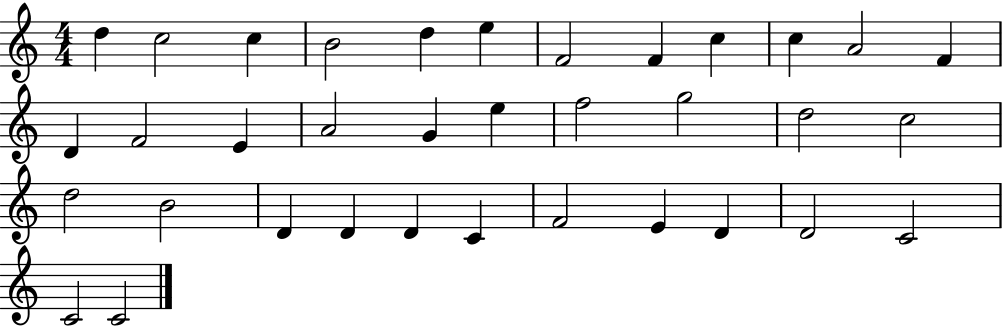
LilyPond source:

{
  \clef treble
  \numericTimeSignature
  \time 4/4
  \key c \major
  d''4 c''2 c''4 | b'2 d''4 e''4 | f'2 f'4 c''4 | c''4 a'2 f'4 | \break d'4 f'2 e'4 | a'2 g'4 e''4 | f''2 g''2 | d''2 c''2 | \break d''2 b'2 | d'4 d'4 d'4 c'4 | f'2 e'4 d'4 | d'2 c'2 | \break c'2 c'2 | \bar "|."
}